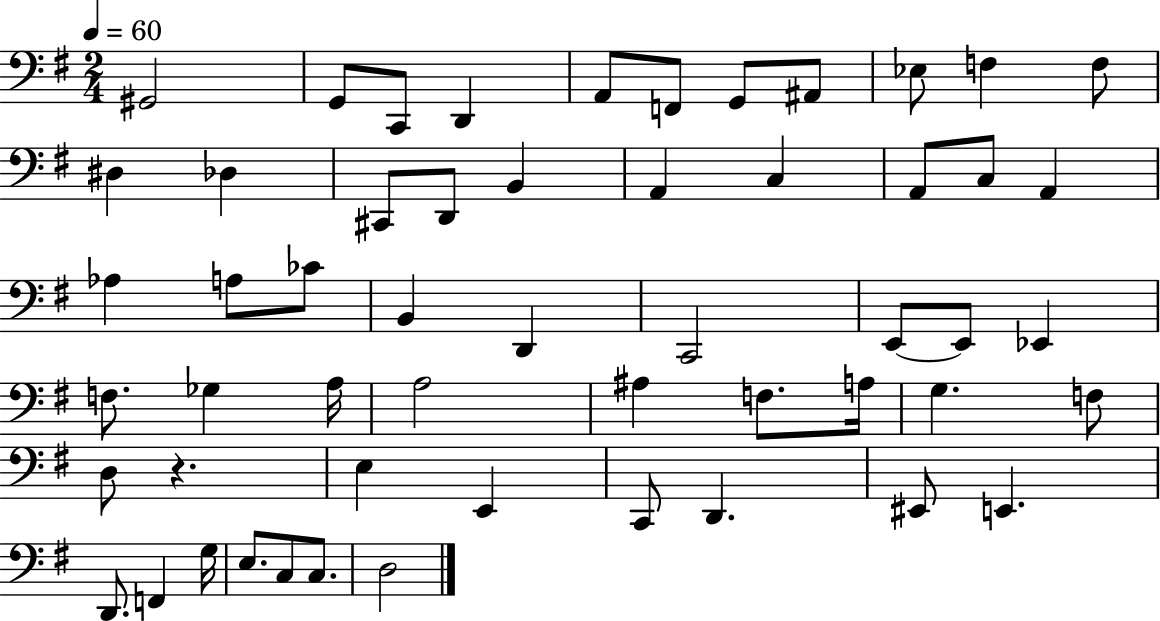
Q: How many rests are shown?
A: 1